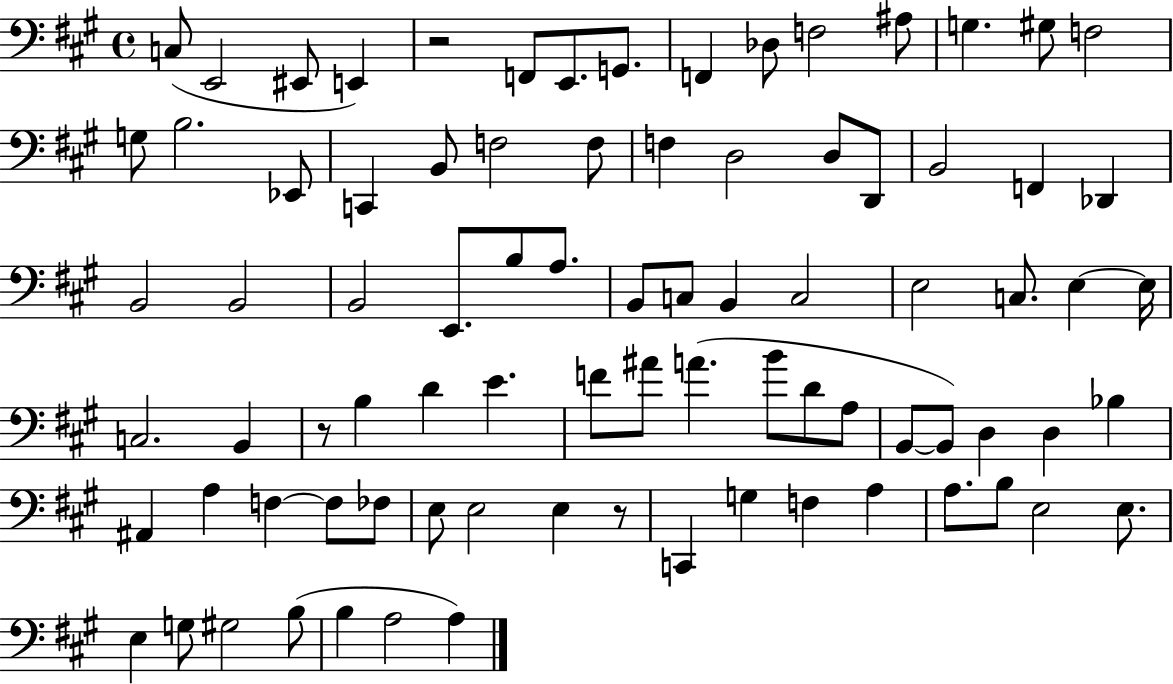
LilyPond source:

{
  \clef bass
  \time 4/4
  \defaultTimeSignature
  \key a \major
  c8( e,2 eis,8 e,4) | r2 f,8 e,8. g,8. | f,4 des8 f2 ais8 | g4. gis8 f2 | \break g8 b2. ees,8 | c,4 b,8 f2 f8 | f4 d2 d8 d,8 | b,2 f,4 des,4 | \break b,2 b,2 | b,2 e,8. b8 a8. | b,8 c8 b,4 c2 | e2 c8. e4~ e16 | \break c2. b,4 | r8 b4 d'4 e'4. | f'8 ais'8 a'4.( b'8 d'8 a8 | b,8~ b,8) d4 d4 bes4 | \break ais,4 a4 f4~ f8 fes8 | e8 e2 e4 r8 | c,4 g4 f4 a4 | a8. b8 e2 e8. | \break e4 g8 gis2 b8( | b4 a2 a4) | \bar "|."
}